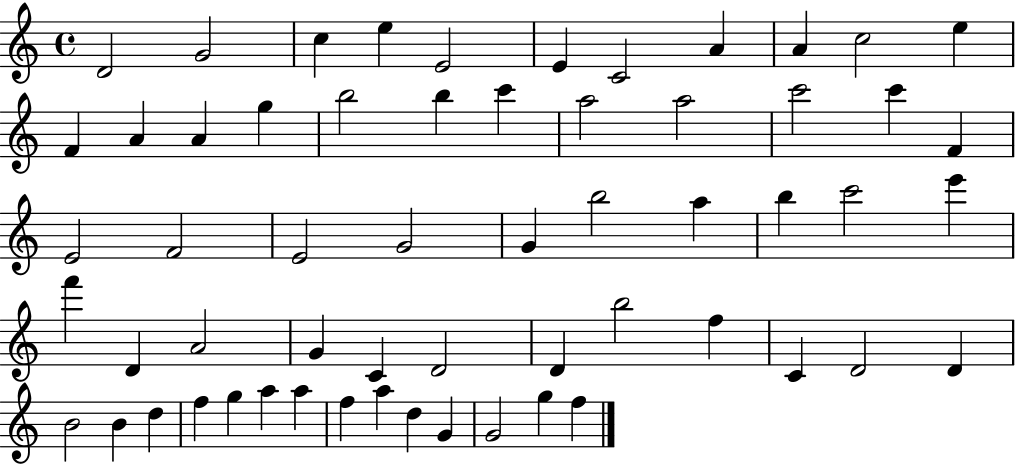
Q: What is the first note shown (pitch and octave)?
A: D4